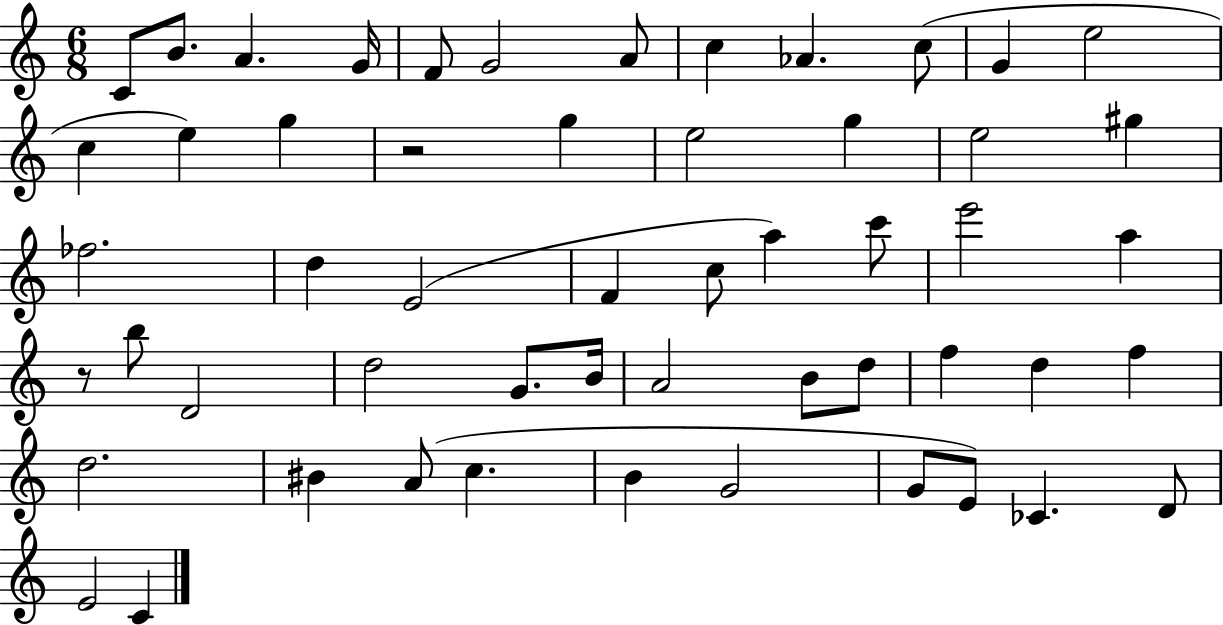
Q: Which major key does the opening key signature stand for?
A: C major